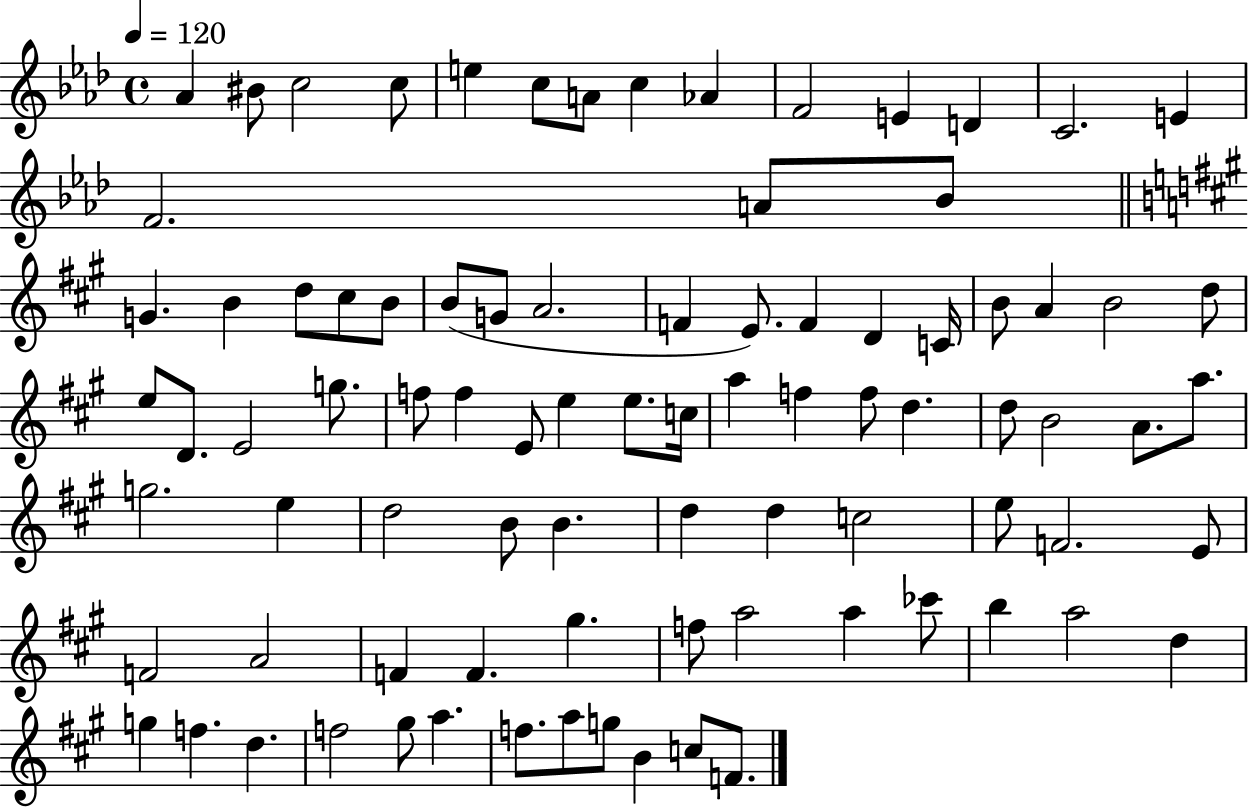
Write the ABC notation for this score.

X:1
T:
M:C
L:1/8
Q:1/4=120
K:Ab
A2 ^B c4 c | =e2 c =A c2 _A2 | F4 =E2 =D2 | C6 =E2 |
F6 =A B ||
K:A
=G3 B2 d c B | (B =G A6 | =F2 E3/2) =F2 D2 =C/2 | B A2 B4 d |
e D3/2 E4 =g3/2 | =f =f2 E e2 e3/2 =c/2 | a2 =f2 =f d3 | d B4 A3/2 a3/2 |
=g6 e2 | d4 B B3 | d2 d2 =c4 | e =F6 E |
=F4 A4 | =F2 =F3 g3 | =f a4 a2 _c' | b2 a4 d2 |
=g2 =f3 d3 | =f4 g a3 | =f3/2 a =g B2 =c =F3/2 |]